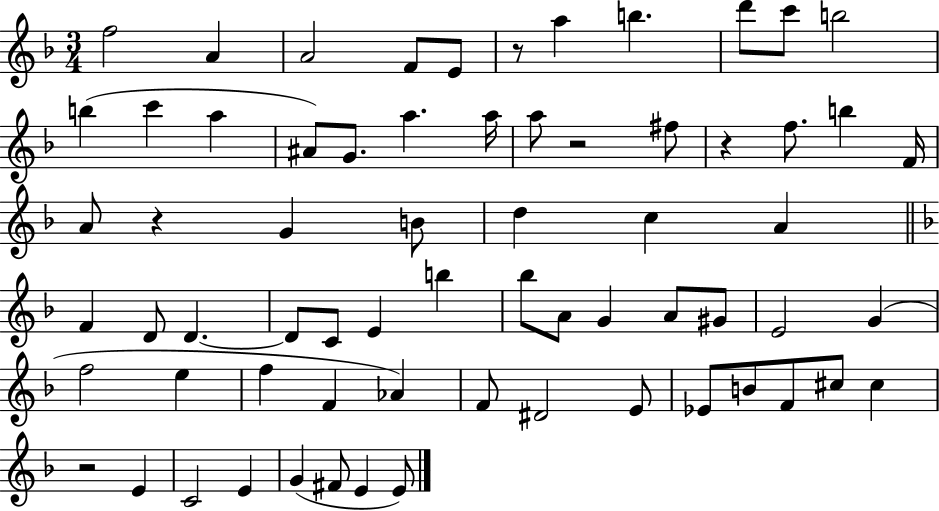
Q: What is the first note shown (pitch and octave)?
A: F5